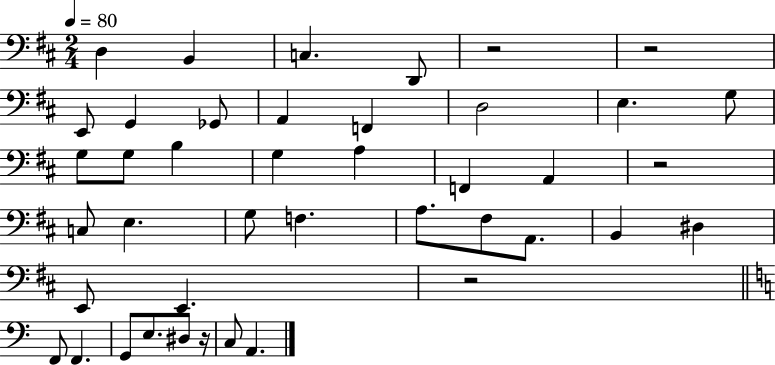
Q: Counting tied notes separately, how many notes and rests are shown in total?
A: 42